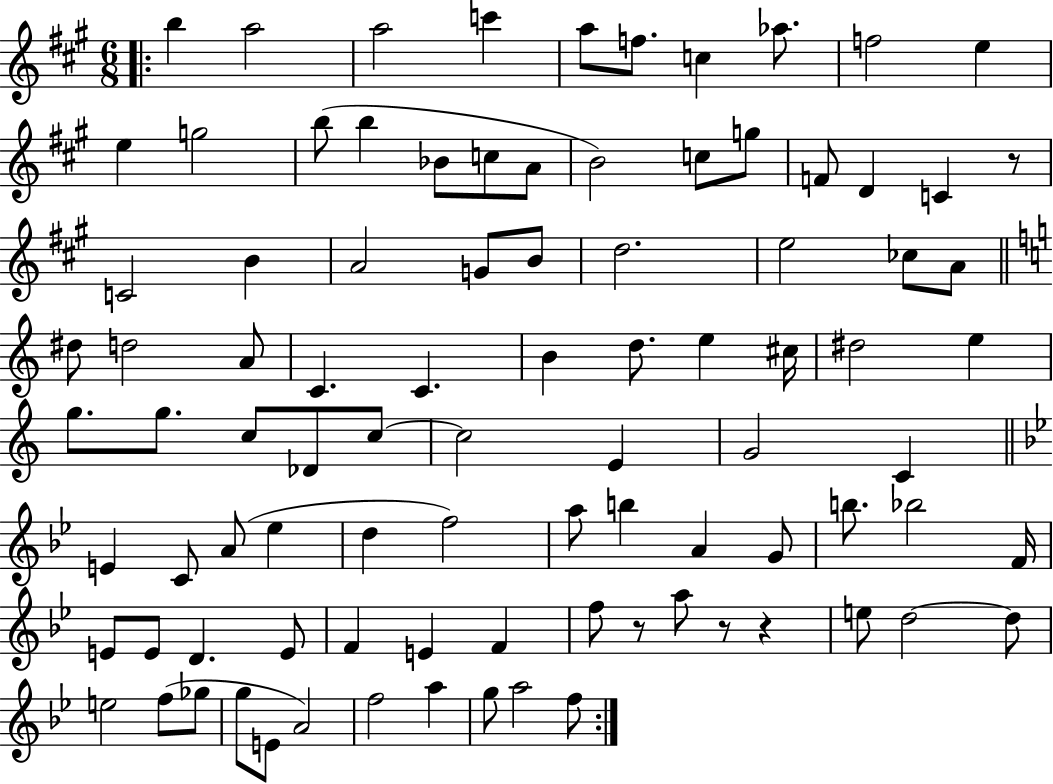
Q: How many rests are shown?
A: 4